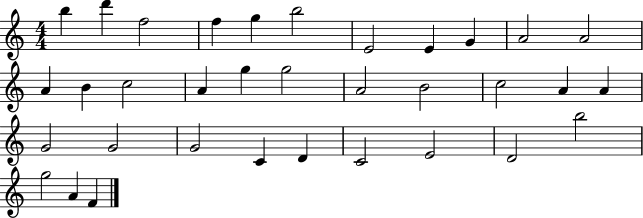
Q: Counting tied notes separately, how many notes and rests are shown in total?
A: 34